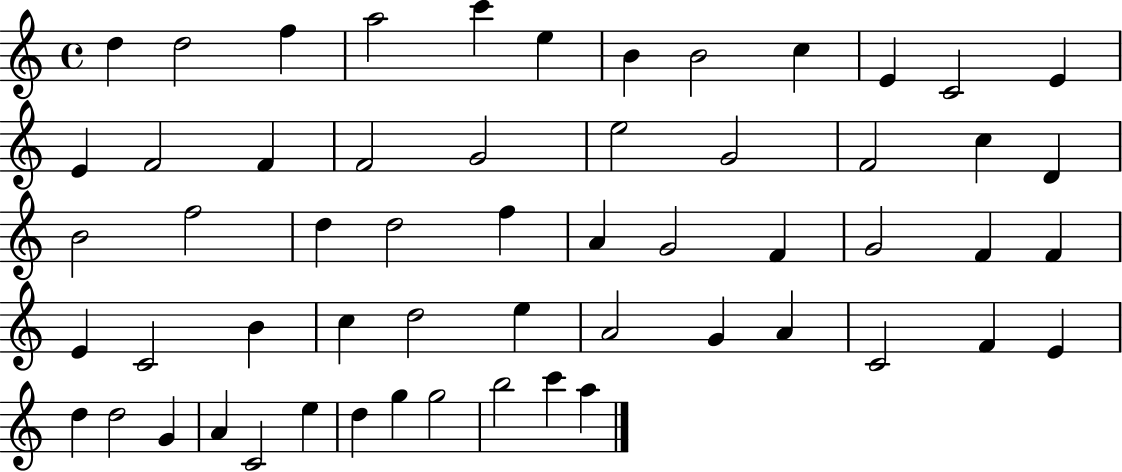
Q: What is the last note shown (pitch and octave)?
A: A5